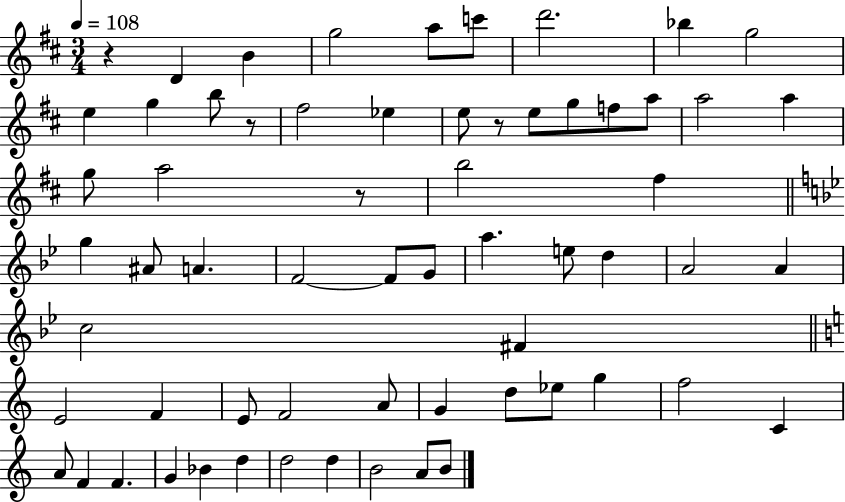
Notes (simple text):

R/q D4/q B4/q G5/h A5/e C6/e D6/h. Bb5/q G5/h E5/q G5/q B5/e R/e F#5/h Eb5/q E5/e R/e E5/e G5/e F5/e A5/e A5/h A5/q G5/e A5/h R/e B5/h F#5/q G5/q A#4/e A4/q. F4/h F4/e G4/e A5/q. E5/e D5/q A4/h A4/q C5/h F#4/q E4/h F4/q E4/e F4/h A4/e G4/q D5/e Eb5/e G5/q F5/h C4/q A4/e F4/q F4/q. G4/q Bb4/q D5/q D5/h D5/q B4/h A4/e B4/e